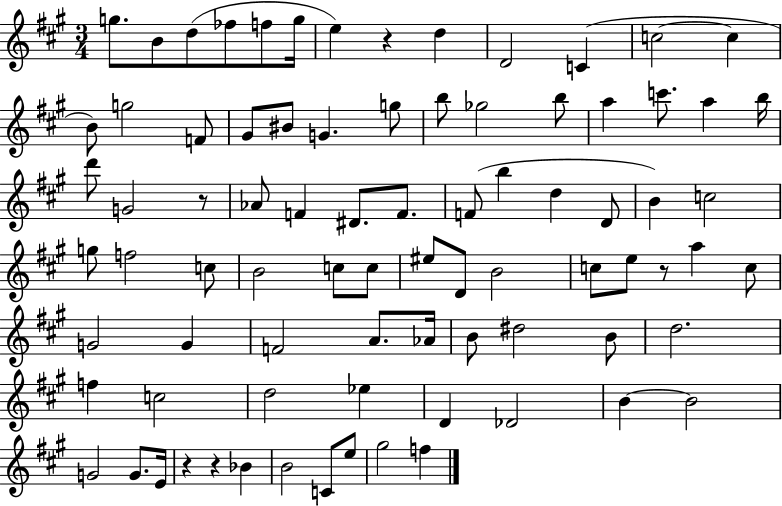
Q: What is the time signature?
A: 3/4